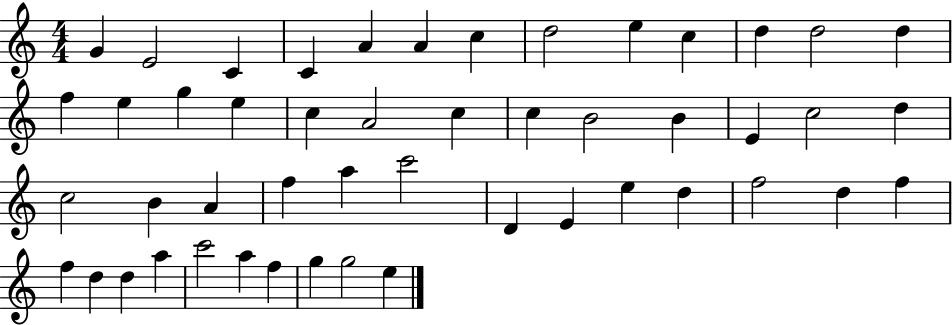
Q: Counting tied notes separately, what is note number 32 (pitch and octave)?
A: C6